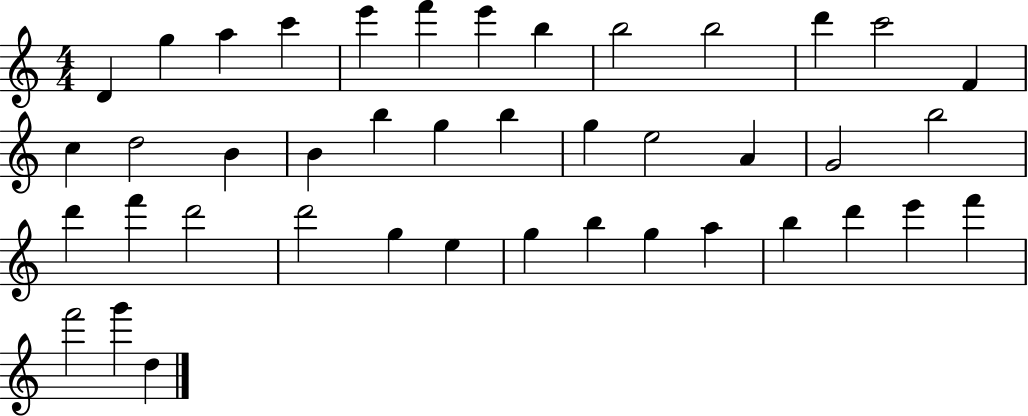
X:1
T:
M:4/4
L:1/8
K:C
D2 g2 a2 c'2 | e'2 f'2 e'2 b2 | b4 b4 | d'2 c'4 F2 |
c2 d4 B2 | B2 b2 g2 b2 | g2 e4 A2 | G4 b4 |
d'2 f'2 d'4 | d'4 g2 e2 | g2 b2 g2 a2 | b2 d'2 e'2 f'2 |
f'4 g'2 d2 |]